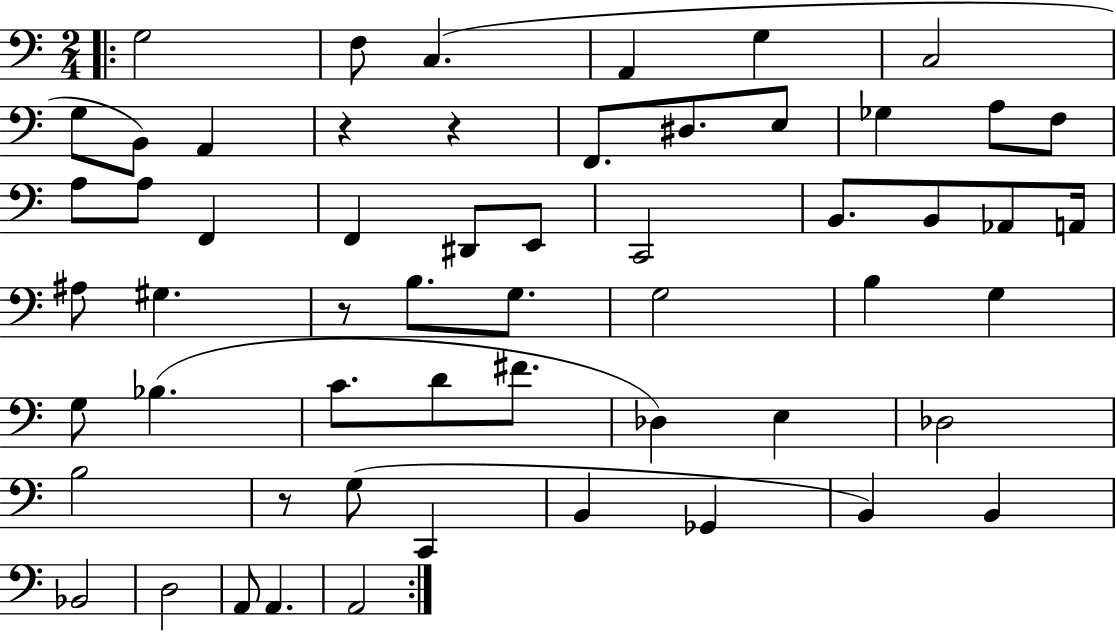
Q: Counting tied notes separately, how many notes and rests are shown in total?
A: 57